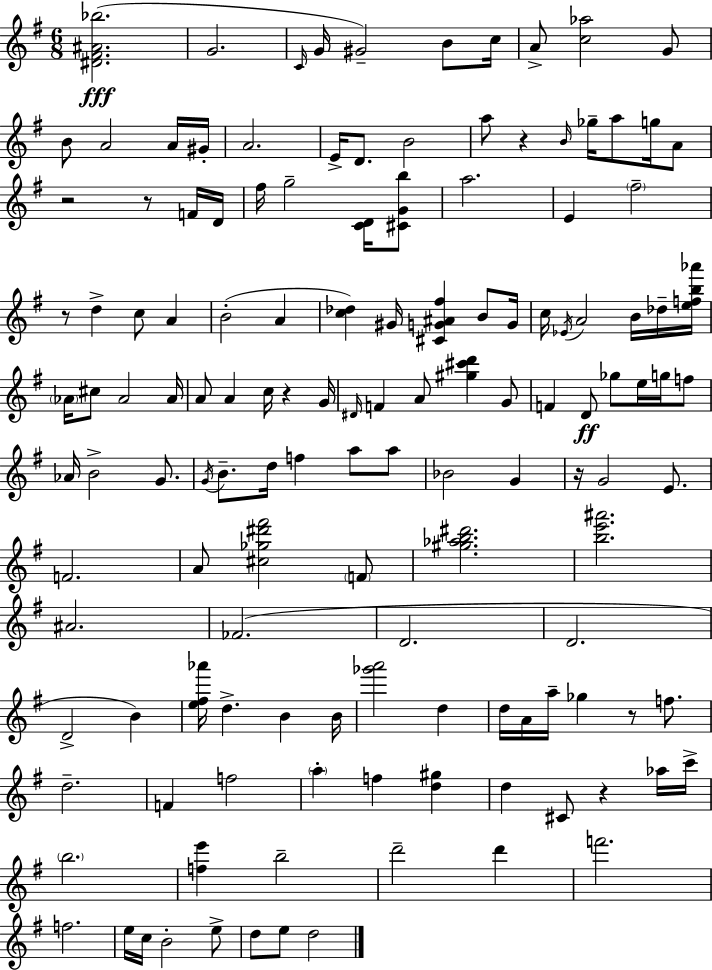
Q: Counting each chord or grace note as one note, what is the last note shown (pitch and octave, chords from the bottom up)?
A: D5